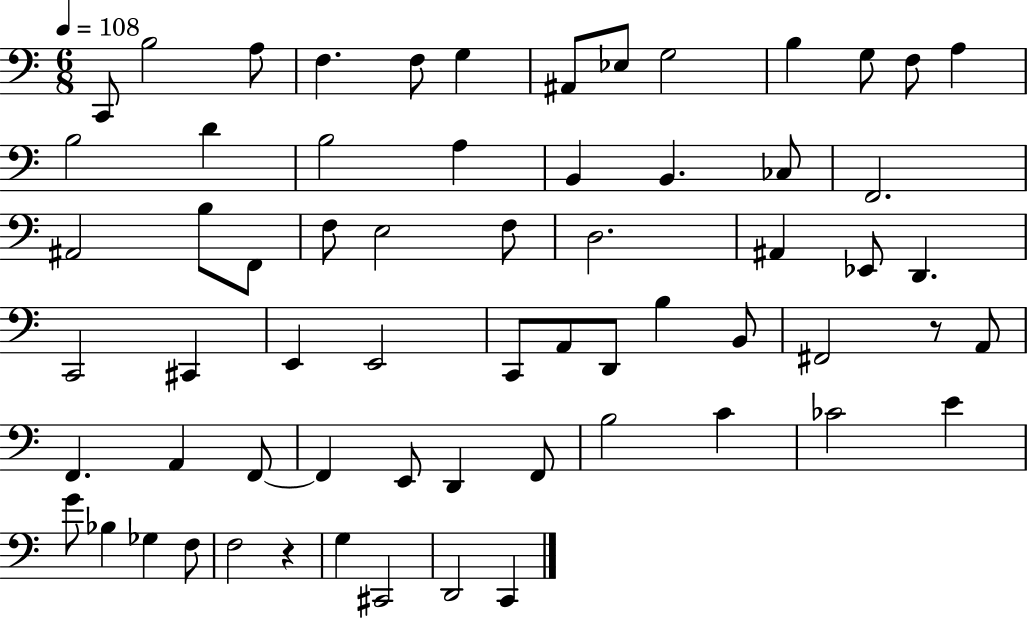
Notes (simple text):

C2/e B3/h A3/e F3/q. F3/e G3/q A#2/e Eb3/e G3/h B3/q G3/e F3/e A3/q B3/h D4/q B3/h A3/q B2/q B2/q. Cb3/e F2/h. A#2/h B3/e F2/e F3/e E3/h F3/e D3/h. A#2/q Eb2/e D2/q. C2/h C#2/q E2/q E2/h C2/e A2/e D2/e B3/q B2/e F#2/h R/e A2/e F2/q. A2/q F2/e F2/q E2/e D2/q F2/e B3/h C4/q Cb4/h E4/q G4/e Bb3/q Gb3/q F3/e F3/h R/q G3/q C#2/h D2/h C2/q